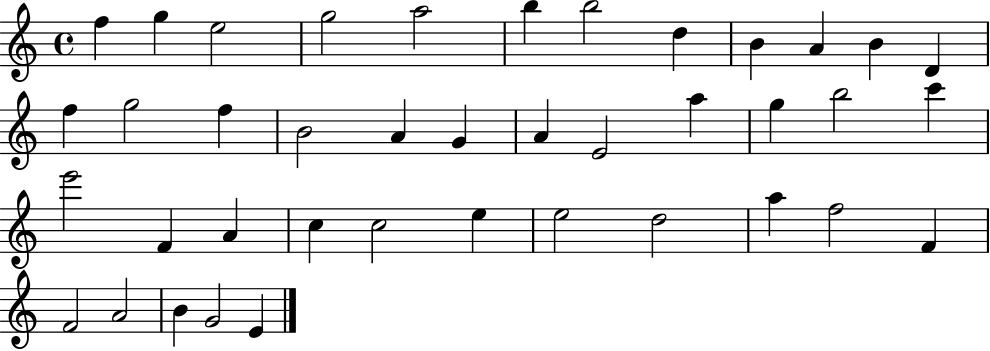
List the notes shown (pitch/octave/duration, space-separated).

F5/q G5/q E5/h G5/h A5/h B5/q B5/h D5/q B4/q A4/q B4/q D4/q F5/q G5/h F5/q B4/h A4/q G4/q A4/q E4/h A5/q G5/q B5/h C6/q E6/h F4/q A4/q C5/q C5/h E5/q E5/h D5/h A5/q F5/h F4/q F4/h A4/h B4/q G4/h E4/q